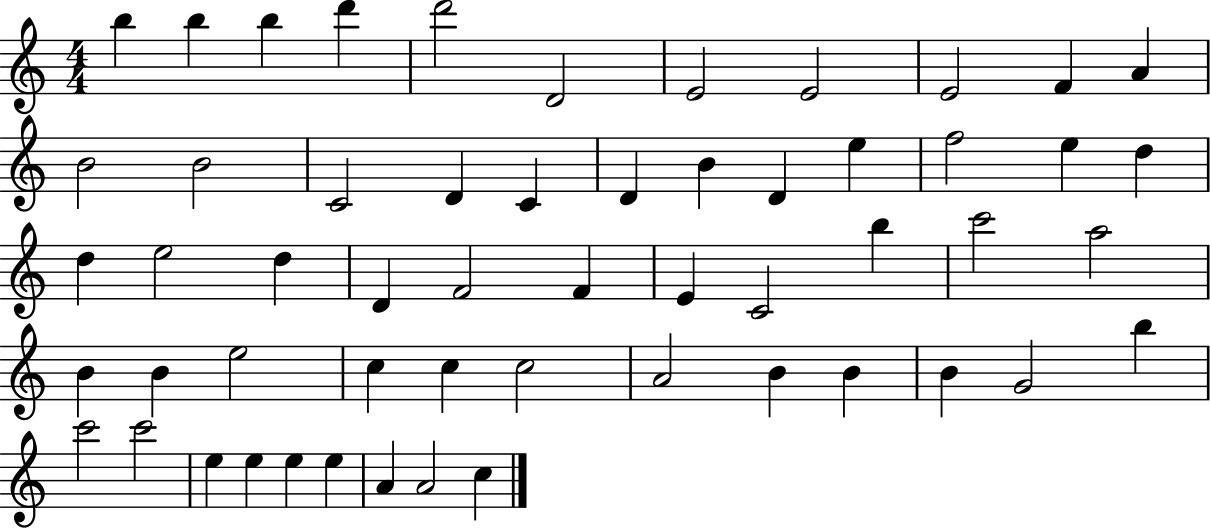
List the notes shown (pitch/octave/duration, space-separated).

B5/q B5/q B5/q D6/q D6/h D4/h E4/h E4/h E4/h F4/q A4/q B4/h B4/h C4/h D4/q C4/q D4/q B4/q D4/q E5/q F5/h E5/q D5/q D5/q E5/h D5/q D4/q F4/h F4/q E4/q C4/h B5/q C6/h A5/h B4/q B4/q E5/h C5/q C5/q C5/h A4/h B4/q B4/q B4/q G4/h B5/q C6/h C6/h E5/q E5/q E5/q E5/q A4/q A4/h C5/q